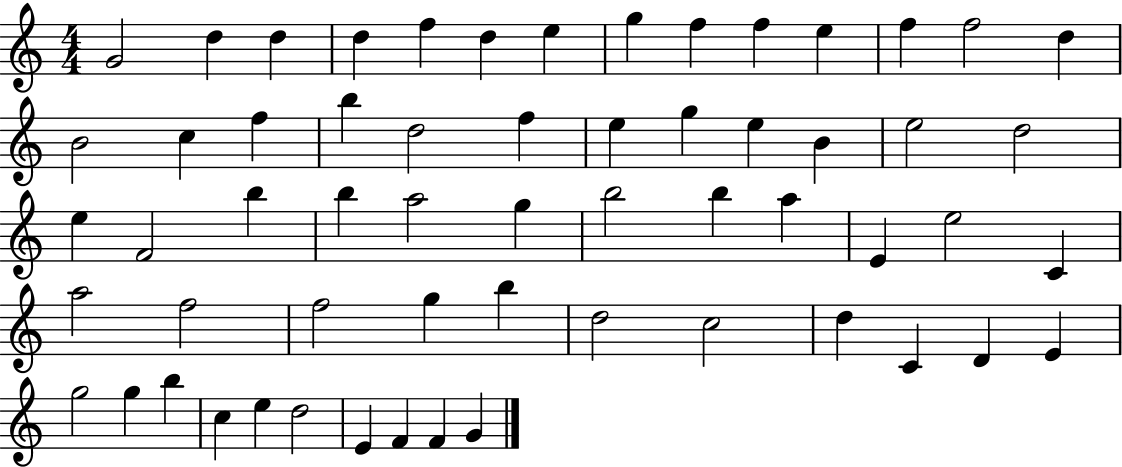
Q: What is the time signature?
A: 4/4